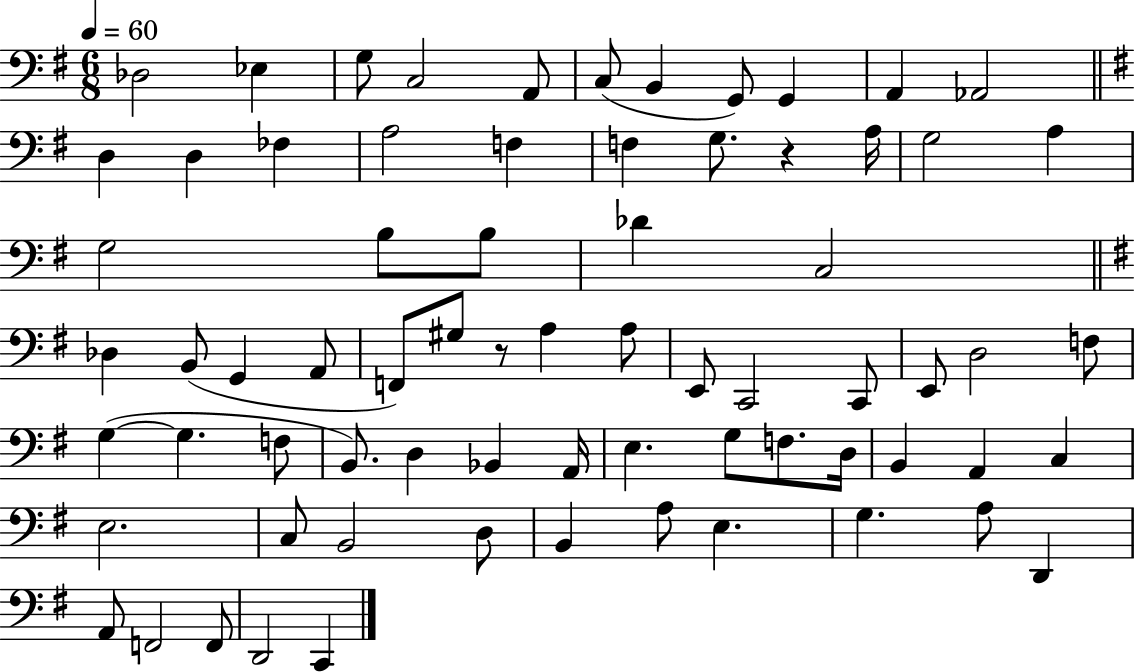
{
  \clef bass
  \numericTimeSignature
  \time 6/8
  \key g \major
  \tempo 4 = 60
  des2 ees4 | g8 c2 a,8 | c8( b,4 g,8) g,4 | a,4 aes,2 | \break \bar "||" \break \key g \major d4 d4 fes4 | a2 f4 | f4 g8. r4 a16 | g2 a4 | \break g2 b8 b8 | des'4 c2 | \bar "||" \break \key e \minor des4 b,8( g,4 a,8 | f,8) gis8 r8 a4 a8 | e,8 c,2 c,8 | e,8 d2 f8 | \break g4~( g4. f8 | b,8.) d4 bes,4 a,16 | e4. g8 f8. d16 | b,4 a,4 c4 | \break e2. | c8 b,2 d8 | b,4 a8 e4. | g4. a8 d,4 | \break a,8 f,2 f,8 | d,2 c,4 | \bar "|."
}